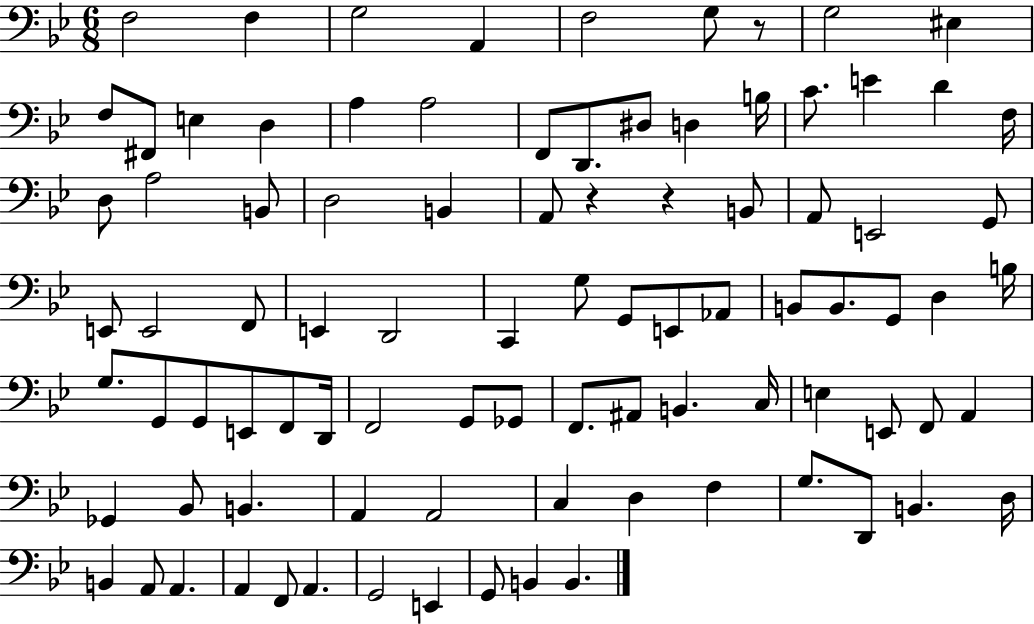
X:1
T:
M:6/8
L:1/8
K:Bb clef=bass
F,4 F,2 | G,4 A,,2 | F,4 G, z | G,4 ^E,2 |
F, ^F,, =E,2 D,2 | A,2 A,4 | F,, D,,3/2 ^D, =D,2 =B,/2 | C3/2 =E2 D2 F,/2 |
D, A,4 =B,, | D,4 =B,,2 | A,, z2 z2 =B,, | A,, =E,,4 G,, |
=E,, =E,,4 F,, | =E,,2 D,,4 | C,,2 G, G,, =E,, _A,, | =B,, =B,,3/2 G,, D,2 =B,/2 |
G,3/2 G,, G,, =E,, F,, D,,/2 | F,,4 G,, _G,, | F,,3/2 ^A,, =B,,3 C,/2 | =E,2 =E,, F,, A,,2 |
_G,,2 B,, =B,,3 | A,,2 A,,4 | C,2 D,2 F,2 | G,3/2 D,, =B,,3 D,/2 |
=B,,2 A,, A,,3 | A,,2 F,, A,,3 | G,,4 =E,,2 | G,, =B,,2 =B,,3 |]